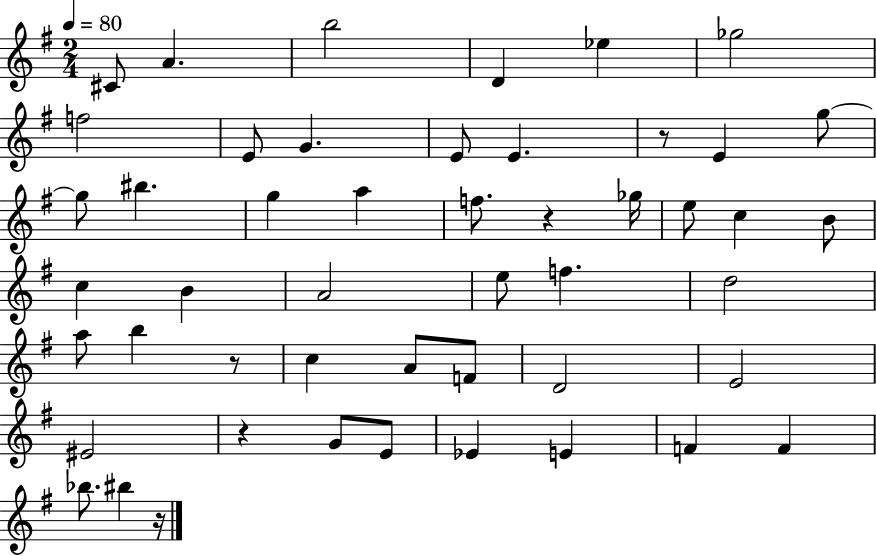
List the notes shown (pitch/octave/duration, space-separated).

C#4/e A4/q. B5/h D4/q Eb5/q Gb5/h F5/h E4/e G4/q. E4/e E4/q. R/e E4/q G5/e G5/e B#5/q. G5/q A5/q F5/e. R/q Gb5/s E5/e C5/q B4/e C5/q B4/q A4/h E5/e F5/q. D5/h A5/e B5/q R/e C5/q A4/e F4/e D4/h E4/h E#4/h R/q G4/e E4/e Eb4/q E4/q F4/q F4/q Bb5/e. B#5/q R/s